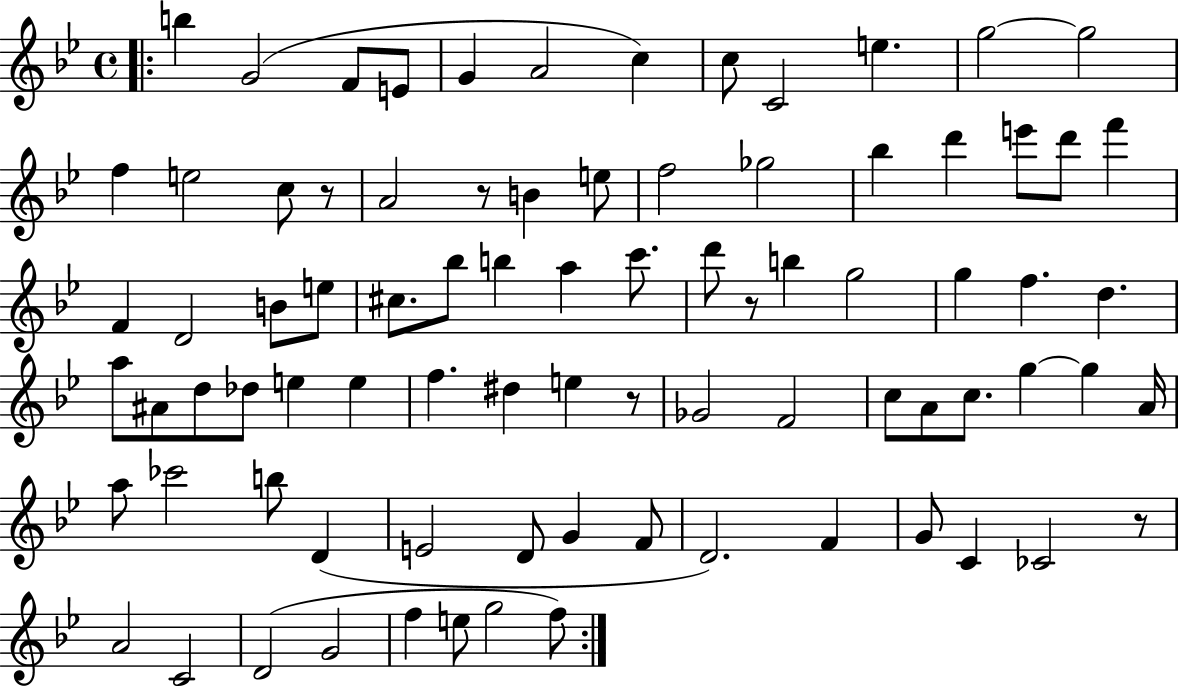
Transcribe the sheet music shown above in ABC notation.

X:1
T:
M:C
L:1/8
K:Bb
|: =b2 (G4 F =E | G2 A4 c2) | c C4 =e3 | g4- g4 |
f2 =e4 c z | A4 z =B2 =e | f4 _g4 | b2 d'2 =e' d' f'2 |
F2 D4 =B =e | ^c3/2 b =b2 a2 =c'3/2 | d' z =b2 g4 | g2 f3 d3 |
a ^A d _d =e2 =e2 | f3 ^d2 =e2 z | _G4 F4 | c A c3/2 g2- g2 A/2 |
a _c'4 =b (D2 | =E4 D G2 F | D6) F2 | G C2 _C4 z |
A4 C4 | (D4 G4 | f2 =e g4 f) :|